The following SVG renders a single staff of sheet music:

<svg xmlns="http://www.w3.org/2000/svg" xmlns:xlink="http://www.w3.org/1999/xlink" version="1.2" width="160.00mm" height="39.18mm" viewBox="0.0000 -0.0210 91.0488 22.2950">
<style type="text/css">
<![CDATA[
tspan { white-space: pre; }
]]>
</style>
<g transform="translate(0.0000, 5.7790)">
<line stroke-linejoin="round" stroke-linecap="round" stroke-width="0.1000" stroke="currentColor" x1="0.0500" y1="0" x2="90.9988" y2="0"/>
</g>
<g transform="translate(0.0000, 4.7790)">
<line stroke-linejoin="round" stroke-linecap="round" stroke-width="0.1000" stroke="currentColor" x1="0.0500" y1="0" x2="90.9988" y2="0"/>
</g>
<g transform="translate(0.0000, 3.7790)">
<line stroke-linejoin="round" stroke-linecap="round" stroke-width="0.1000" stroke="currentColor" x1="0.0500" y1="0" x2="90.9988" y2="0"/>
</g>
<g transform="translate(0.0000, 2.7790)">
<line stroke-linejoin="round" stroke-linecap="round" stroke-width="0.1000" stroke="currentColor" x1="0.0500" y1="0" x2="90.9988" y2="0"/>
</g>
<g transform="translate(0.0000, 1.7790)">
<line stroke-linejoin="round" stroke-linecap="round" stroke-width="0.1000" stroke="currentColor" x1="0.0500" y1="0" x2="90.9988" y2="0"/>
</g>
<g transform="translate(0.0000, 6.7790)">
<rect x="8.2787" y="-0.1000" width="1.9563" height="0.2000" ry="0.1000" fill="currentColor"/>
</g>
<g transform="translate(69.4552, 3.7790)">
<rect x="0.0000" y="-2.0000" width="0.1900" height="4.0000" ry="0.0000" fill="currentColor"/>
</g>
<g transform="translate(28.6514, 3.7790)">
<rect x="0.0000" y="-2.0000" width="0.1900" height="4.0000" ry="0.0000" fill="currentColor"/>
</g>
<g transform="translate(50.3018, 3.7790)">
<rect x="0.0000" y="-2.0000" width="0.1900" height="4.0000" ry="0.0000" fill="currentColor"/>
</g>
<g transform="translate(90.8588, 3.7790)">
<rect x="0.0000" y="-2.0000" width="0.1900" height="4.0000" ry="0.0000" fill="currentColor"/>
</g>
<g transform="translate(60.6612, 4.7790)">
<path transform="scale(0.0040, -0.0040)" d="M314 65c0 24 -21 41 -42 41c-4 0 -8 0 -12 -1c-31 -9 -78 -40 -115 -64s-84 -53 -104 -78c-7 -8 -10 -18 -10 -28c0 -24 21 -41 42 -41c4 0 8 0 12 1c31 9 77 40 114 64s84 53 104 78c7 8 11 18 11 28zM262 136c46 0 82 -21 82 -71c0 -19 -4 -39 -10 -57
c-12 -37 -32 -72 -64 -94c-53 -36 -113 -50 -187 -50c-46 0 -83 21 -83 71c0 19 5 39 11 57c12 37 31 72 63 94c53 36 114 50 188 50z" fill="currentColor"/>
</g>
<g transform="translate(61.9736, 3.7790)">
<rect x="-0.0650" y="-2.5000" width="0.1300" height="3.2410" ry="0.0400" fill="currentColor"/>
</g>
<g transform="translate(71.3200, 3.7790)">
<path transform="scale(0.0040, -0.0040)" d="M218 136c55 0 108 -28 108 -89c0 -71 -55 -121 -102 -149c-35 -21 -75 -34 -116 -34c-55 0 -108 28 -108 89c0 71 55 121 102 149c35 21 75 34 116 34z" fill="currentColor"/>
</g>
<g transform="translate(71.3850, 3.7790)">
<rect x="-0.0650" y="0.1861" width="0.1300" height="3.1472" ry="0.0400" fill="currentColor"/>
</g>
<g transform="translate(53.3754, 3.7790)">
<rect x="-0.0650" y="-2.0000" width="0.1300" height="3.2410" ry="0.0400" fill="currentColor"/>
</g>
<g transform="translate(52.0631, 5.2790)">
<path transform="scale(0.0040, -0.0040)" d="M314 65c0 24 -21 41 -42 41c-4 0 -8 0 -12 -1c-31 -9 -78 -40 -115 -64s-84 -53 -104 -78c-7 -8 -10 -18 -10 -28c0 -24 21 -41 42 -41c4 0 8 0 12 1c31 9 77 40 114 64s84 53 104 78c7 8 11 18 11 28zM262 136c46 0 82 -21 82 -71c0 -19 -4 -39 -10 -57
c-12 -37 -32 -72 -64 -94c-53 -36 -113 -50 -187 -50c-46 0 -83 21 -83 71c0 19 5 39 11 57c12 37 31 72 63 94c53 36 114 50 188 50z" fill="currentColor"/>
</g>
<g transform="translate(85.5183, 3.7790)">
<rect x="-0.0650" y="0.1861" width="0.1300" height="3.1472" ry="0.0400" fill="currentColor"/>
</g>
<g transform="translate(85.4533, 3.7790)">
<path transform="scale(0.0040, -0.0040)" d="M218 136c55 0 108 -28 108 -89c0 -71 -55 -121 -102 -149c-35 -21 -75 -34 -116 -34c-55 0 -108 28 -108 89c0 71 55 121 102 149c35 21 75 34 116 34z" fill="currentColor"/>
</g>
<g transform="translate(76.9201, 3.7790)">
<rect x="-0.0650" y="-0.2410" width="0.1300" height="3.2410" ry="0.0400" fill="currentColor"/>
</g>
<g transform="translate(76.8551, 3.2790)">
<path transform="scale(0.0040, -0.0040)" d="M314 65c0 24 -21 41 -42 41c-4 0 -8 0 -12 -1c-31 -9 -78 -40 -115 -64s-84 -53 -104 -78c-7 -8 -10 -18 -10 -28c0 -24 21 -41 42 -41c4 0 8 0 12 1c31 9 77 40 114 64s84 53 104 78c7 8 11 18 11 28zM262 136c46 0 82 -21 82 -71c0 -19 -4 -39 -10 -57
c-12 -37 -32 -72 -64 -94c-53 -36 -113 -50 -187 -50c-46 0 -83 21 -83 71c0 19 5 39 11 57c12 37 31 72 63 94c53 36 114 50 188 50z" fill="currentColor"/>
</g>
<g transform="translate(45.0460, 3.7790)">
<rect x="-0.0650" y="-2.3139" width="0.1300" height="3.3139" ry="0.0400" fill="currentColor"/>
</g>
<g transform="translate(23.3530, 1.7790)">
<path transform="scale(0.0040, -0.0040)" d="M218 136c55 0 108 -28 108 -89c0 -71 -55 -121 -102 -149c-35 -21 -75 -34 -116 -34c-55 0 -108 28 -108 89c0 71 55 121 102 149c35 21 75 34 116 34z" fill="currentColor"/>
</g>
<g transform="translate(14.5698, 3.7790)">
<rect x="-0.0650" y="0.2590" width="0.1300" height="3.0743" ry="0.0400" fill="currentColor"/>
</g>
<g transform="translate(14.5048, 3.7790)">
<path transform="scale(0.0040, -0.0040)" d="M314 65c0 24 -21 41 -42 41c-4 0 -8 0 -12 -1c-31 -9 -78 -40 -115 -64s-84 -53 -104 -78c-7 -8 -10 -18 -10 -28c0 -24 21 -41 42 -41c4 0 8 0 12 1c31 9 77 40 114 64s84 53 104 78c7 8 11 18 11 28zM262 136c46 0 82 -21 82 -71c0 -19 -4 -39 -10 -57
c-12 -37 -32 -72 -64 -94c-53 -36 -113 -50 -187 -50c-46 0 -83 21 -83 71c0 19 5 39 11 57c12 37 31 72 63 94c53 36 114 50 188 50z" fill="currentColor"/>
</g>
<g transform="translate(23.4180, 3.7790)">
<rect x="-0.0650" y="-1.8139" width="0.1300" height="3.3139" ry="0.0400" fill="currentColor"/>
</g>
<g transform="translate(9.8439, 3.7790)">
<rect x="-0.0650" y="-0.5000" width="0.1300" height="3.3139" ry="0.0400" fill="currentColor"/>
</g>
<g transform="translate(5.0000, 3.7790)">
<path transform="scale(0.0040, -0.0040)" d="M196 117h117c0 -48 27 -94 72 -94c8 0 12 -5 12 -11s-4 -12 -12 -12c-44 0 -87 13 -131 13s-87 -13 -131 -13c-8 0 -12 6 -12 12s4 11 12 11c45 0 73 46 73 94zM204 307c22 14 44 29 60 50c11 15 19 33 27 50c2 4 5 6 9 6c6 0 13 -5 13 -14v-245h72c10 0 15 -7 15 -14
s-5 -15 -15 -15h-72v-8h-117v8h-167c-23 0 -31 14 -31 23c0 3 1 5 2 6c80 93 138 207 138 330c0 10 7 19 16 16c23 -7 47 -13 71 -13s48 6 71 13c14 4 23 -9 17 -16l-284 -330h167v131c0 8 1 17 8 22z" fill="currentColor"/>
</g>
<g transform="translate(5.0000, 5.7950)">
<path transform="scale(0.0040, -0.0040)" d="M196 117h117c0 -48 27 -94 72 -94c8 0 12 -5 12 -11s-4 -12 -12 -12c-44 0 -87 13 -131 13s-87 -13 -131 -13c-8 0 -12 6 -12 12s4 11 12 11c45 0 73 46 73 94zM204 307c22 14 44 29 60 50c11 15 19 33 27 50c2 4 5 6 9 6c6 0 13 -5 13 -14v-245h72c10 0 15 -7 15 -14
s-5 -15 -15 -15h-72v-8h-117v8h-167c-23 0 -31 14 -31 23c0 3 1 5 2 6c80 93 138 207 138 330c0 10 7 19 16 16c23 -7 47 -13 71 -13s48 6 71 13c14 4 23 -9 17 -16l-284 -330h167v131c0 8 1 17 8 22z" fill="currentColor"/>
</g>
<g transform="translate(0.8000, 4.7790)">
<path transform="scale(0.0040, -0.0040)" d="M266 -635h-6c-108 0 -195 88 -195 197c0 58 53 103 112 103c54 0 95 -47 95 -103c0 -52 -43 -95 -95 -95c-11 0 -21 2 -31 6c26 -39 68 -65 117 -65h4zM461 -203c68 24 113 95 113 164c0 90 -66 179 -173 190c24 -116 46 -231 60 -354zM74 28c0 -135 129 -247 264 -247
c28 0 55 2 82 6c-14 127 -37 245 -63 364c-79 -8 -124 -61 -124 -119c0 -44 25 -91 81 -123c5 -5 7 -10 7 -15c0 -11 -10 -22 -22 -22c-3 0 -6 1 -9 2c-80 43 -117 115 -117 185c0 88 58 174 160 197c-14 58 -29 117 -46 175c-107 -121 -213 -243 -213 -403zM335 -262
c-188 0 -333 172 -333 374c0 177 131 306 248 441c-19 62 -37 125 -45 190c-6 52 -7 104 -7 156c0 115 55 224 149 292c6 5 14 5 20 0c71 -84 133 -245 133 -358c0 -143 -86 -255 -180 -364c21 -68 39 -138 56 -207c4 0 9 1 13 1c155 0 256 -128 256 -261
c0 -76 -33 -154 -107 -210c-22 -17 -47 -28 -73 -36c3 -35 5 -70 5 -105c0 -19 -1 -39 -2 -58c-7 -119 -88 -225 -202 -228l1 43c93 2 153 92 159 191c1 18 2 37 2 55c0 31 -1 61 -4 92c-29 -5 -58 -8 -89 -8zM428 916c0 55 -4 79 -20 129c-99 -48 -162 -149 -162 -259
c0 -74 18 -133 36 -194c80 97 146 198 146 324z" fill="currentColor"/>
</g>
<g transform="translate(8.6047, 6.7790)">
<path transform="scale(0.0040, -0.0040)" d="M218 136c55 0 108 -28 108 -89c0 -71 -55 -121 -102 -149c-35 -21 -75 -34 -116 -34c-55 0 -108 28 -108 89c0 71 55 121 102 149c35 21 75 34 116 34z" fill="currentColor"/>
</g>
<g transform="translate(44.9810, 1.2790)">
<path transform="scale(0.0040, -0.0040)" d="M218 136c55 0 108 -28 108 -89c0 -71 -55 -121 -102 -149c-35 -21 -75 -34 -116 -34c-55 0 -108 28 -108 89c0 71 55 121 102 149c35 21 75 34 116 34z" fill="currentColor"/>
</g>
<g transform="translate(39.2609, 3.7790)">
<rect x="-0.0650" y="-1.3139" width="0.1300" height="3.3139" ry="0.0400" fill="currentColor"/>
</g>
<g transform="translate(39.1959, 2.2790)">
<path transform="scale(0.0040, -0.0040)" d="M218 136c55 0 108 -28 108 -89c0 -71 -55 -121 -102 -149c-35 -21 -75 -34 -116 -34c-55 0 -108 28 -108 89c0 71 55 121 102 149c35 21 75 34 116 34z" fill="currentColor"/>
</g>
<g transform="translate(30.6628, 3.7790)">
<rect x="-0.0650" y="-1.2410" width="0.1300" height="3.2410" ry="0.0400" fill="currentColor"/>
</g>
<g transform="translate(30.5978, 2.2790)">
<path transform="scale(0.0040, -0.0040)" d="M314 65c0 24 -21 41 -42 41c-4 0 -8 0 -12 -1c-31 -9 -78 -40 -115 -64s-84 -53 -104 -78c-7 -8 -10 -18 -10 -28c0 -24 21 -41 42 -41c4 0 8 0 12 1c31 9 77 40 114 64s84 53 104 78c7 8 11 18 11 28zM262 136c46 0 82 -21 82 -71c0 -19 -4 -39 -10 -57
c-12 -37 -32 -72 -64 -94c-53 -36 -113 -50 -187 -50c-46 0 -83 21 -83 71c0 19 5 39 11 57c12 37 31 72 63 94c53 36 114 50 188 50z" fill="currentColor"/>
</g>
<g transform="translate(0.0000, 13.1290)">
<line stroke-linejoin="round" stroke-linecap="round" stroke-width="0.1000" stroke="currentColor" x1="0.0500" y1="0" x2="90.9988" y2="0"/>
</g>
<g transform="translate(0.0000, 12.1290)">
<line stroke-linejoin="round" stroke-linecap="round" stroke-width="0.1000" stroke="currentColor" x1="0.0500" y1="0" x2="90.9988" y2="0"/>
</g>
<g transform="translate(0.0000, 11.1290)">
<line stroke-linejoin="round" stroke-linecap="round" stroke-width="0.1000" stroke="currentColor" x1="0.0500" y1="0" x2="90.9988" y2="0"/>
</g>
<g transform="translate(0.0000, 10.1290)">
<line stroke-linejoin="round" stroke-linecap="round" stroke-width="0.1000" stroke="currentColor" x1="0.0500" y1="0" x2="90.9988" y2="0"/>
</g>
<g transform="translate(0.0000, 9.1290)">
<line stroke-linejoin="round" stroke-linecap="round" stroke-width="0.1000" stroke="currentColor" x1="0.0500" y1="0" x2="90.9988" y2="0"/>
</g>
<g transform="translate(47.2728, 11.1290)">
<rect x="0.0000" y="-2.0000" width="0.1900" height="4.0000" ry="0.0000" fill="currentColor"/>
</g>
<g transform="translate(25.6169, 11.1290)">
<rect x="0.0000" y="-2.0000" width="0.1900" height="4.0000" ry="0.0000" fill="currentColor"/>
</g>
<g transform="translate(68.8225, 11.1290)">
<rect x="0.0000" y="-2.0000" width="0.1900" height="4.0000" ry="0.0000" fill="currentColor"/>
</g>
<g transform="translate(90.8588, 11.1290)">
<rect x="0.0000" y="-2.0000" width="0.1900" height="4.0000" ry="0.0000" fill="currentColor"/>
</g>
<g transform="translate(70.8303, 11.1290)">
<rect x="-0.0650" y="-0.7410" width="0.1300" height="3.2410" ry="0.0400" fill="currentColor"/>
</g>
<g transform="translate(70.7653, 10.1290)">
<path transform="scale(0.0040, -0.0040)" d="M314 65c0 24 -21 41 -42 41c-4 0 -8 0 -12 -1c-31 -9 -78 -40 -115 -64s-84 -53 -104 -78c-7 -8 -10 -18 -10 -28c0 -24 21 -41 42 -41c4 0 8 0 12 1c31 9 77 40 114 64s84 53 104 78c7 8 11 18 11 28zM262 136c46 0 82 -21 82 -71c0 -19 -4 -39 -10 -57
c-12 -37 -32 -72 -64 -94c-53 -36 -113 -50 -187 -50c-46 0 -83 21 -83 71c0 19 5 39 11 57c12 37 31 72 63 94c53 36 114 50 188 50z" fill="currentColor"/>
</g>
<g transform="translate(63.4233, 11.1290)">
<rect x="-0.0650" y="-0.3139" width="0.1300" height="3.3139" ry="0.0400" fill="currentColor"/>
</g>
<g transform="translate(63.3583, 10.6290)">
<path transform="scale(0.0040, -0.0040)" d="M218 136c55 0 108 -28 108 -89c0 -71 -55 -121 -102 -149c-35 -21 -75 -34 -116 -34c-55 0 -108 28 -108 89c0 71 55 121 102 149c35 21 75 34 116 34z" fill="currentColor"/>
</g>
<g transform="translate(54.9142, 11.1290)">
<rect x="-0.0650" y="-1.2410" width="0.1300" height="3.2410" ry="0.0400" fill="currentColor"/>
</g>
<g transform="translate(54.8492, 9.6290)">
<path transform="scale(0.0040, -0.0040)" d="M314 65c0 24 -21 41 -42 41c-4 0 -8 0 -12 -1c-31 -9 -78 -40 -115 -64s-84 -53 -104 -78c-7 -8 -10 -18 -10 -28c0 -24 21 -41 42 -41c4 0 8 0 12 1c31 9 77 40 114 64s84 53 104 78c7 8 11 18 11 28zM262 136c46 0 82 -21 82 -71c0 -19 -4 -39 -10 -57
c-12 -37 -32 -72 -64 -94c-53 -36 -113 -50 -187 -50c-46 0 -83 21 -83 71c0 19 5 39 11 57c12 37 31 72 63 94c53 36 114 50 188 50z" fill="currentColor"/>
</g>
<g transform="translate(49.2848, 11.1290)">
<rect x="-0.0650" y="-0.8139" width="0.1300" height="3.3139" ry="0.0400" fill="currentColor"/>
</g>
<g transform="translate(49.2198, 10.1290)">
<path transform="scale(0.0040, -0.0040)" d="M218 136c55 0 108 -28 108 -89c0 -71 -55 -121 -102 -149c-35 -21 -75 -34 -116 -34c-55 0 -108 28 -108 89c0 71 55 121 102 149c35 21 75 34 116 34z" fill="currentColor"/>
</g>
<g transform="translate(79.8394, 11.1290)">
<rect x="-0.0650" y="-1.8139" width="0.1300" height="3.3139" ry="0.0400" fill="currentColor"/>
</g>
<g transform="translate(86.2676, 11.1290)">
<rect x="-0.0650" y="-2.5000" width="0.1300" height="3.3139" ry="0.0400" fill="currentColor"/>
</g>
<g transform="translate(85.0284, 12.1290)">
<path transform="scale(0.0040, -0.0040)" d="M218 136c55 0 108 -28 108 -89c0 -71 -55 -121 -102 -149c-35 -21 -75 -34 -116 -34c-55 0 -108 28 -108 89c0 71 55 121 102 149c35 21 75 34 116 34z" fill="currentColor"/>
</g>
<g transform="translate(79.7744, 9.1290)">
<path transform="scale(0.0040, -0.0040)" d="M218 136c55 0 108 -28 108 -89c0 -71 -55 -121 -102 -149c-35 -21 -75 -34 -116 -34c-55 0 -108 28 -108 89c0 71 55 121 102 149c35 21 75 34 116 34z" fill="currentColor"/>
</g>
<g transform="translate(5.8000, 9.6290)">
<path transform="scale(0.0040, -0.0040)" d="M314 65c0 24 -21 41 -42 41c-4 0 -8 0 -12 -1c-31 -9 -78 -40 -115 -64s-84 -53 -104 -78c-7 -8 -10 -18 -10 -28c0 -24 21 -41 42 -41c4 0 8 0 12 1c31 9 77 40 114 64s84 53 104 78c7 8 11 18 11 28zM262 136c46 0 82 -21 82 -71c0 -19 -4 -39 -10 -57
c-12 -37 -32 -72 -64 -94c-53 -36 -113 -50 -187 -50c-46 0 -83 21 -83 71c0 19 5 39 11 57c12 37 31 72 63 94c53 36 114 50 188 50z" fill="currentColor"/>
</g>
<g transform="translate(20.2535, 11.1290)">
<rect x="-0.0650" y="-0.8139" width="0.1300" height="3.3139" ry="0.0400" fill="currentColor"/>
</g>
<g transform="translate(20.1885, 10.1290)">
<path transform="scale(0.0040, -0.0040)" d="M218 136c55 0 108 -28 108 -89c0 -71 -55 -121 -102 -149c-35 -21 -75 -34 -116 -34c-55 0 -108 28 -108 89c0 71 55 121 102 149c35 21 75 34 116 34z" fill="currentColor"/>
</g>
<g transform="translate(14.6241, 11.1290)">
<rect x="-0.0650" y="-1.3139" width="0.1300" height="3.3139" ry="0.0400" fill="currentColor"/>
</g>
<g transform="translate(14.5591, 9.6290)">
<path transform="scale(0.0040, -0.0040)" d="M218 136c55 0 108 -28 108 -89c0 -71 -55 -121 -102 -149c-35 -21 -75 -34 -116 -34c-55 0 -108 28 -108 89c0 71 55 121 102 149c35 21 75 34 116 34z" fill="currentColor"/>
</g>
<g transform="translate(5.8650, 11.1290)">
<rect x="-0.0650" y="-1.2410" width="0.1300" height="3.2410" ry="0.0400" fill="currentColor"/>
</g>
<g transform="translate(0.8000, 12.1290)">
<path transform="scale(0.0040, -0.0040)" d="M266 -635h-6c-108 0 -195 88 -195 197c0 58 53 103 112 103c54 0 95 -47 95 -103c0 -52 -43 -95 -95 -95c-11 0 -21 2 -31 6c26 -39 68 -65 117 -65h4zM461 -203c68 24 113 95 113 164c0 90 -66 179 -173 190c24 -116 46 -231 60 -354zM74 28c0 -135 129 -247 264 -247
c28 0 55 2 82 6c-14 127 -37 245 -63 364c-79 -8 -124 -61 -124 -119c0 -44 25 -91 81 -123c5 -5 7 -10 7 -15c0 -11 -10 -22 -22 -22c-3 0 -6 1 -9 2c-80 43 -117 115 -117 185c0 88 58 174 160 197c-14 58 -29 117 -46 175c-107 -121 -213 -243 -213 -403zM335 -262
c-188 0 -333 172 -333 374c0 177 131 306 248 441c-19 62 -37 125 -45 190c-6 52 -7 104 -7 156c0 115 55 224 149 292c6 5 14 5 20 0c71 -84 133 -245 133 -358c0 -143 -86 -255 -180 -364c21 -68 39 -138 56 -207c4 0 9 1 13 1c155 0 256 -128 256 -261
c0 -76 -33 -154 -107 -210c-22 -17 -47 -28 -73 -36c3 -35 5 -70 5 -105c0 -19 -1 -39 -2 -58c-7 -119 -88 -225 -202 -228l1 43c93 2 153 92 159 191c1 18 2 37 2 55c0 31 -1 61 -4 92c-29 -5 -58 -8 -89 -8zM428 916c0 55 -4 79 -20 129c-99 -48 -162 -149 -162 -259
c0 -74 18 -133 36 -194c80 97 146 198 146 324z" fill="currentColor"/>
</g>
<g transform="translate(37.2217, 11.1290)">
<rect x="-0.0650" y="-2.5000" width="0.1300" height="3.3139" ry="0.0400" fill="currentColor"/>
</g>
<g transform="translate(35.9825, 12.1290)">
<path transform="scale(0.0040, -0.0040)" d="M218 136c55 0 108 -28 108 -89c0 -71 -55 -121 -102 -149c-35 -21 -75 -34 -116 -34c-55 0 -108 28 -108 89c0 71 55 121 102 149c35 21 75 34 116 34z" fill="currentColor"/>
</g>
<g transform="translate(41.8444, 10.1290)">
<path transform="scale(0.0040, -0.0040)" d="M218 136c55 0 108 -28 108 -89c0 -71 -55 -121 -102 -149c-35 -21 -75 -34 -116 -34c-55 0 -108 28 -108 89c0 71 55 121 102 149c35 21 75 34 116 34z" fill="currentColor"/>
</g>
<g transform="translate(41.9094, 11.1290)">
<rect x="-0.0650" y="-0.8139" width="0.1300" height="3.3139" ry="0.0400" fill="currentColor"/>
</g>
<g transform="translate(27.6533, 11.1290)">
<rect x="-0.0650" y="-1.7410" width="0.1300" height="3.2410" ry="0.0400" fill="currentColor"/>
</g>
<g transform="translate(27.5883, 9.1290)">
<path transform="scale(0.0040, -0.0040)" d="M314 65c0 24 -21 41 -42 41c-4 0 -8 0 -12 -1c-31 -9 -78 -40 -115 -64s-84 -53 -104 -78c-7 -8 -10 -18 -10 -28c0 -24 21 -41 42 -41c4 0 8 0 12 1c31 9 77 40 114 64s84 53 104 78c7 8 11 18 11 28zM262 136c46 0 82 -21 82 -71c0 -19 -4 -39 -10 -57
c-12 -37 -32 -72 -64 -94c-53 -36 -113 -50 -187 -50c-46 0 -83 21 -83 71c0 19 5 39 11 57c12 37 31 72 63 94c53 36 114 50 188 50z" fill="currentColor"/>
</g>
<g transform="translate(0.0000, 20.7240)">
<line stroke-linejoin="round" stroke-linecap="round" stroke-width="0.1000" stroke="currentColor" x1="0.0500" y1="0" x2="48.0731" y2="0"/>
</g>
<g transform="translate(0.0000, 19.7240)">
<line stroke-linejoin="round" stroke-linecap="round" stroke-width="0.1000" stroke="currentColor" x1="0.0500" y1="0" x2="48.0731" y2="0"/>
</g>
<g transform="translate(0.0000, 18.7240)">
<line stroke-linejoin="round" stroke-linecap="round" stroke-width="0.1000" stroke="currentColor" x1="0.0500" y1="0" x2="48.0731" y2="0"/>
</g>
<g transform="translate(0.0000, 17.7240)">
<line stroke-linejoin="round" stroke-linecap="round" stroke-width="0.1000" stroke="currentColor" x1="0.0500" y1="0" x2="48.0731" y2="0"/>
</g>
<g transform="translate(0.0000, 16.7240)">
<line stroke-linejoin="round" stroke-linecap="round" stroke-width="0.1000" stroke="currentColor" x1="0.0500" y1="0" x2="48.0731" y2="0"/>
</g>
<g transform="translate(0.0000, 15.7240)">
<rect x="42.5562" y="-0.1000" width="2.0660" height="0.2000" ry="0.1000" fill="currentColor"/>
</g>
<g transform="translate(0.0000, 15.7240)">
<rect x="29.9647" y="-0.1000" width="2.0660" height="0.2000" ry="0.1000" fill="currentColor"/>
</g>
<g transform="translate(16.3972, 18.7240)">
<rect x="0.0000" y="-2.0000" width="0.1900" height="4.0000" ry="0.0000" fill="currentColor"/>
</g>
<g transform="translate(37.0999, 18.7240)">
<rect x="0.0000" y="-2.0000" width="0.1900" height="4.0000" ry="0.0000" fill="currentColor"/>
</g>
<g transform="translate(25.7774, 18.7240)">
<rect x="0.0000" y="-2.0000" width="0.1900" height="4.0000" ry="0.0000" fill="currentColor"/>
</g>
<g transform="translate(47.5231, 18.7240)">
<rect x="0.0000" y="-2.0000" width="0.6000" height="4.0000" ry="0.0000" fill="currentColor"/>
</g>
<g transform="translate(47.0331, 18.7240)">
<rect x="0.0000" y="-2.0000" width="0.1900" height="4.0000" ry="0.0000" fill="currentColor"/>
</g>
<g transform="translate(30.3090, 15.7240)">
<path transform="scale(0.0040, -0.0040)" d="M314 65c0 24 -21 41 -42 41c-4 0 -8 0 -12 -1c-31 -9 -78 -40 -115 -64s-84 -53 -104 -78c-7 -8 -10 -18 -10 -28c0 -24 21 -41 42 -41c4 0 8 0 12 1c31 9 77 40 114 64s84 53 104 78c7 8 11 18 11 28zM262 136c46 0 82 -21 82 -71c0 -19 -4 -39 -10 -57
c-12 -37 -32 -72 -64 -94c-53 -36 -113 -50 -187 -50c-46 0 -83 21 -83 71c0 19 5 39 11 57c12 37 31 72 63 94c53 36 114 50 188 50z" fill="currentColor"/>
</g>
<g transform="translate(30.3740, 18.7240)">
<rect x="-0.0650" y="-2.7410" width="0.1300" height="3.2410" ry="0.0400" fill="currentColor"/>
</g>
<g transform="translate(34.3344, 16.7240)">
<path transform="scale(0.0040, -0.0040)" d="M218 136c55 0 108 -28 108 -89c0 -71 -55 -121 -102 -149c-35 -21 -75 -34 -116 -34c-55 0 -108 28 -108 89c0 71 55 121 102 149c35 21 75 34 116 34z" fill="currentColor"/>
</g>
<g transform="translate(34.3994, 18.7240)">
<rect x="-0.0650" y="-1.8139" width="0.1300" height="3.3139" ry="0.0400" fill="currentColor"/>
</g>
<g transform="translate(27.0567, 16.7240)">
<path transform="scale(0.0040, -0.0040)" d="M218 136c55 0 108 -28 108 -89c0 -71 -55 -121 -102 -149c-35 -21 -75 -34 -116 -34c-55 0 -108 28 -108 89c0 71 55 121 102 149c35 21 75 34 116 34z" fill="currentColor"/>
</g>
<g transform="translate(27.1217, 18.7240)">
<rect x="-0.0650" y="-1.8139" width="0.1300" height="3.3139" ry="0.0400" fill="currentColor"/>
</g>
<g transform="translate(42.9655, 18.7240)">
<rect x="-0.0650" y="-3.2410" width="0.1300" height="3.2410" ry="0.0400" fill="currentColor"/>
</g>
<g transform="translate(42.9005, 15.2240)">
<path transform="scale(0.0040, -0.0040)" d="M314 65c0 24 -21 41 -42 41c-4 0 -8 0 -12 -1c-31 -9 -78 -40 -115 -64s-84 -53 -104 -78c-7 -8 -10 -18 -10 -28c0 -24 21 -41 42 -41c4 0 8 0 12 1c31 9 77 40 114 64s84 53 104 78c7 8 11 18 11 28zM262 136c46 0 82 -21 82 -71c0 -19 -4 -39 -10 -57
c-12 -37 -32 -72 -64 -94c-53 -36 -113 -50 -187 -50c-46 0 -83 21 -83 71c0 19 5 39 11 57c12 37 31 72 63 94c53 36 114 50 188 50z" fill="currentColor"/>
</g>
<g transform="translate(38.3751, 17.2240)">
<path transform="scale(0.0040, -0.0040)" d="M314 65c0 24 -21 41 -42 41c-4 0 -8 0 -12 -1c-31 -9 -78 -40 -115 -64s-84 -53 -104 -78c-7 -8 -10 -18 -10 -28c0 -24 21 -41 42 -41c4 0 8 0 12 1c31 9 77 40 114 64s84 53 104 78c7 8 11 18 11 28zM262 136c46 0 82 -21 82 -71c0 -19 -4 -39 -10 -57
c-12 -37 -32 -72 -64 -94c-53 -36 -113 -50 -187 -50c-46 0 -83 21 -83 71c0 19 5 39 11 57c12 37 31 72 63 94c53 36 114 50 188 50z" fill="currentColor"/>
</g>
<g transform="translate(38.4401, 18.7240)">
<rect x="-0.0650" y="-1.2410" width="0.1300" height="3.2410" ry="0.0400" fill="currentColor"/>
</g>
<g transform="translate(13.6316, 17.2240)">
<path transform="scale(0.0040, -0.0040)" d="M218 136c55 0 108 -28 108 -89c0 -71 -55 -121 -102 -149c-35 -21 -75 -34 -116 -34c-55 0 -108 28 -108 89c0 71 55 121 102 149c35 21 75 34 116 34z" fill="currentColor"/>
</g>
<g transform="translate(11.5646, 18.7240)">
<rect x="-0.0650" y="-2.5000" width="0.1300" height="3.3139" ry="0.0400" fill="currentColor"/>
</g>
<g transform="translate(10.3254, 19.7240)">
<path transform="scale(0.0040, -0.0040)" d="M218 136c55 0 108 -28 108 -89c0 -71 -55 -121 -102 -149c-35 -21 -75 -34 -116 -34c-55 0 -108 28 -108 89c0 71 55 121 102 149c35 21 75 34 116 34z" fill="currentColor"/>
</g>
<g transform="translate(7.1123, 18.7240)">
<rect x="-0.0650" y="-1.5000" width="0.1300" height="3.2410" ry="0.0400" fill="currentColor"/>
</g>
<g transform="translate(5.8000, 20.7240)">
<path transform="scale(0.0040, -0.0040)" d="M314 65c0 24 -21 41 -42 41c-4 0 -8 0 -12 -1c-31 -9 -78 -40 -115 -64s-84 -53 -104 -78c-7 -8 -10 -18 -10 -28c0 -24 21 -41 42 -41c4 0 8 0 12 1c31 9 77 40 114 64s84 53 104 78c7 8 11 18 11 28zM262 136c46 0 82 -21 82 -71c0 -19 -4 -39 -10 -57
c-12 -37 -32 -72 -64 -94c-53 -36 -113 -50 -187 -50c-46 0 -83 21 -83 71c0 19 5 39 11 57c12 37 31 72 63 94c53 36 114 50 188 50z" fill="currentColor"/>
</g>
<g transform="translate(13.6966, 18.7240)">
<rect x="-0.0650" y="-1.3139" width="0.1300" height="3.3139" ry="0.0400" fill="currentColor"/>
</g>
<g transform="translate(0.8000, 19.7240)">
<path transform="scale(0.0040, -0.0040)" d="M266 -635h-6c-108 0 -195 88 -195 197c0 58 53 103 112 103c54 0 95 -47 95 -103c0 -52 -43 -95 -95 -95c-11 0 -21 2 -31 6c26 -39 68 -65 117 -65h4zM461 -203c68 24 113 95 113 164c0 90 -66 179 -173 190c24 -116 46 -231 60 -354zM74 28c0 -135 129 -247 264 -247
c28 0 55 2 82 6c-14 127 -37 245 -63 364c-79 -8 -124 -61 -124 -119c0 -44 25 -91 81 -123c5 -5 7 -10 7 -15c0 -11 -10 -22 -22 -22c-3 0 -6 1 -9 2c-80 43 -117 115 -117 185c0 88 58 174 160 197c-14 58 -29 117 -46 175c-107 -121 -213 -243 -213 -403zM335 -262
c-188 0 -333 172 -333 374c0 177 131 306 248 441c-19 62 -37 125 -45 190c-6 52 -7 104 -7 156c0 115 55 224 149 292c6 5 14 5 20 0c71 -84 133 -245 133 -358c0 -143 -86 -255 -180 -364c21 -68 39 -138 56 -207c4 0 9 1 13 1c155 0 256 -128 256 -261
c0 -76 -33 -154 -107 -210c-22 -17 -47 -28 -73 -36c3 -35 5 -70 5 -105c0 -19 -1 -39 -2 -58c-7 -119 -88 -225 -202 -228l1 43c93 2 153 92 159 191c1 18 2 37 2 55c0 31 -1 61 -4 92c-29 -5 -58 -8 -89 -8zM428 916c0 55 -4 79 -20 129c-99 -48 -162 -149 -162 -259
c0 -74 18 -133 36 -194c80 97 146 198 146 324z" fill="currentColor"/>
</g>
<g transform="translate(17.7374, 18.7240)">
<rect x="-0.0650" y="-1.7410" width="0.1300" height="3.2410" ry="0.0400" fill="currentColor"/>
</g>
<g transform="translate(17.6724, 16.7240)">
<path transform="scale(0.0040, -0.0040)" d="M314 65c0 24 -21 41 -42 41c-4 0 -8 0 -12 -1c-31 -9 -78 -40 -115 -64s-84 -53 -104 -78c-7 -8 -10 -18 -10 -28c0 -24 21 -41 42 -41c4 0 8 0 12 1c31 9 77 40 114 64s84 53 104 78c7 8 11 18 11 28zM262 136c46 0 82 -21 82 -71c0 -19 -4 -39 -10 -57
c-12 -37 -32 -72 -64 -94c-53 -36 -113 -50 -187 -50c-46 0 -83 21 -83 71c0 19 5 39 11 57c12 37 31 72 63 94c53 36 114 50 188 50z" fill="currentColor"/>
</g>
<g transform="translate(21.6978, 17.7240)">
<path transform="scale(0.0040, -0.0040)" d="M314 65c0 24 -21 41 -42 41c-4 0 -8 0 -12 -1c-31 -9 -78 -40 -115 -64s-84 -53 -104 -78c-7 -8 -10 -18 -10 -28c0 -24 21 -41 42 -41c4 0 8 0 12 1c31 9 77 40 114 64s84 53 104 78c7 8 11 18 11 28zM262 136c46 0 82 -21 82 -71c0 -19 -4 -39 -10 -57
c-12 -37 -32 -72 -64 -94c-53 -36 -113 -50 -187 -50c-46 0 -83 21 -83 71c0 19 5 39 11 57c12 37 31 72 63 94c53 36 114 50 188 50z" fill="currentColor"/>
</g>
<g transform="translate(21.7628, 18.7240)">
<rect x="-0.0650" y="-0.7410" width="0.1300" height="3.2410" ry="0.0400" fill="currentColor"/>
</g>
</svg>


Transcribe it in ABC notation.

X:1
T:
M:4/4
L:1/8
K:C
C2 B4 f2 | e4 e2 g2 | F4 G4 | B2 c4 B2 |
e4 e2 d2 | f4 G2 d2 | d2 e4 c2 | d4 f2 G2 |
E4 G2 e2 | f4 d4 | f2 a4 f2 | e4 b4 |]